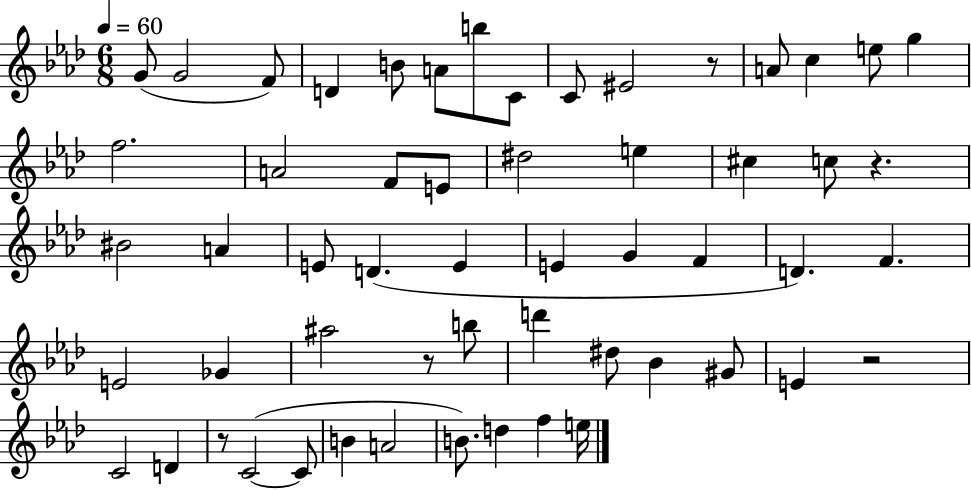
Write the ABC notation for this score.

X:1
T:
M:6/8
L:1/8
Q:1/4=60
K:Ab
(G G4 F) | =D2 =B =A =b C | C ^E4 z | =A c2 =e g2 |
f6 | =A4 F =E | ^d4 =e2 | ^c2 =c z3 |
^B4 =A2 | =E (=D3 =E2 | =E2 G2 F2 | =D3) F3 |
=E4 _G2 | ^a4 z =b | =d'2 ^d B2 ^G | =E2 z4 |
C4 =D2 | z (C4- C | =B2 =A4 | =B3/2) =d2 f2 =e/2 |]